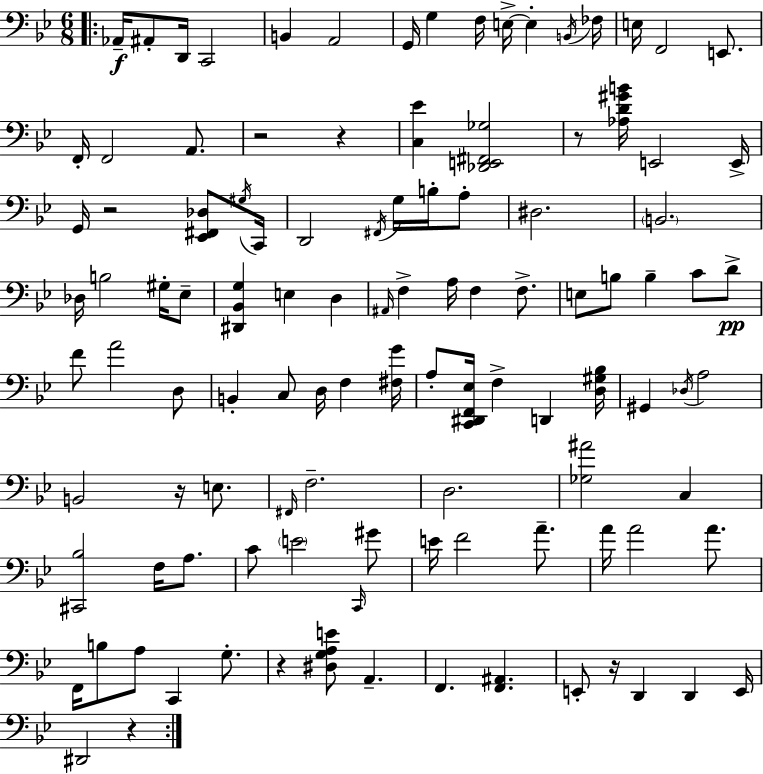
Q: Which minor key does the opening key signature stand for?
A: G minor